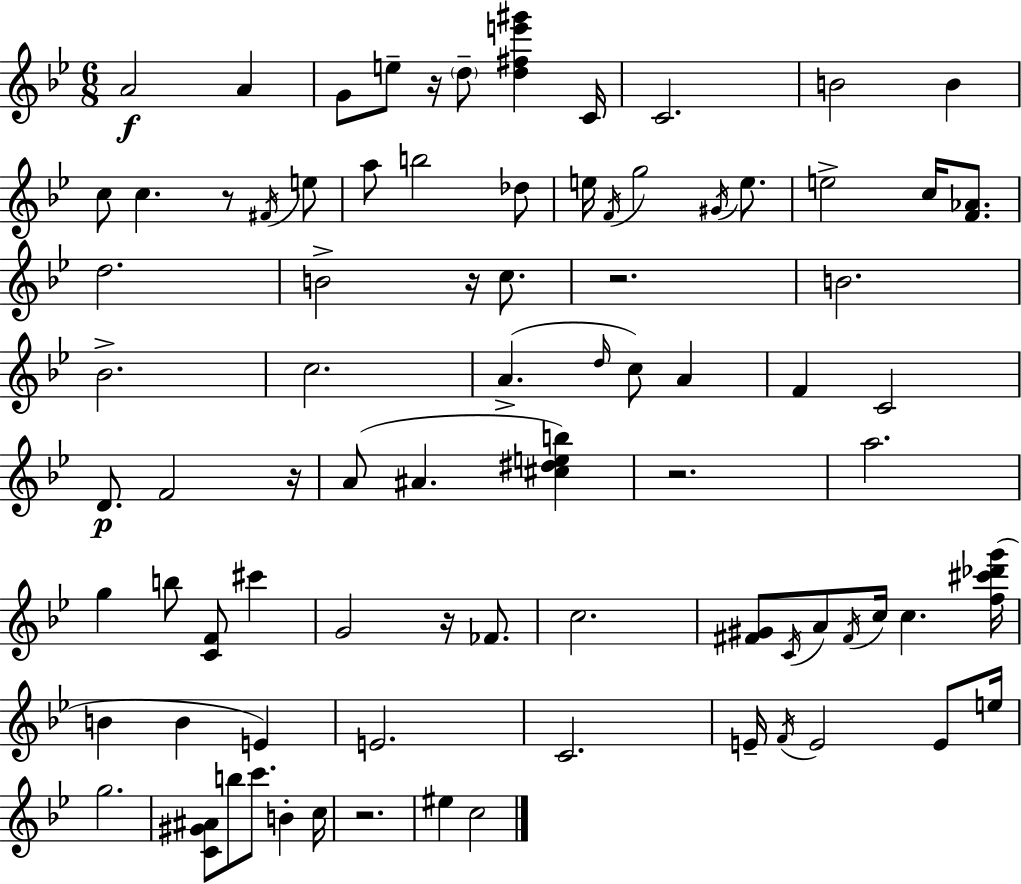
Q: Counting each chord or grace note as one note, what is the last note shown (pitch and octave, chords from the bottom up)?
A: C5